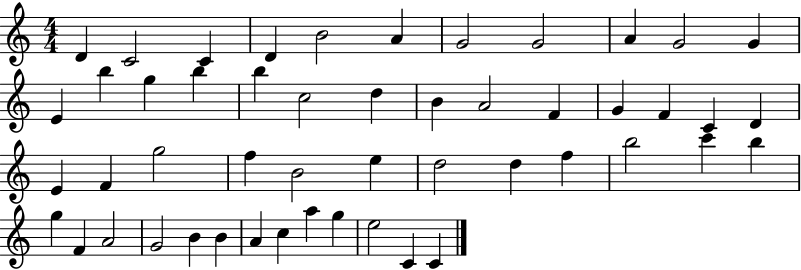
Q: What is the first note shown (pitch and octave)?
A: D4